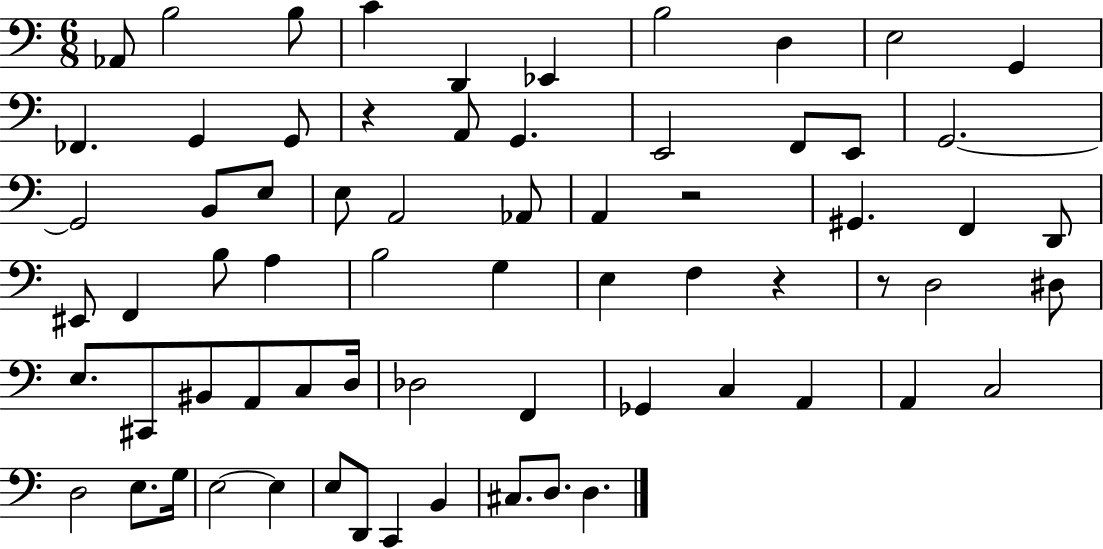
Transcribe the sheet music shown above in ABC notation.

X:1
T:
M:6/8
L:1/8
K:C clef=bass
_A,, B,4 B, | C2 D,,2 _E,,2 | B,4 D,2 | E,4 G,,2 |
_F,,3 G,,2 G,, | z2 A,, G,,3 | E,,4 F,, E,, | G,,6- |
G,,4 B,, E, | E, A,,4 _A,, | A,,2 z4 | ^G,,3 F,,2 D,, |
^E,, F,,2 B, A,2 | B,4 G,2 | E,2 F,2 z2 | z D,4 ^D, |
E,3/2 ^C,, ^B,, A,, =C, D,/2 | _D,4 F,,2 | _G,,2 C,2 A,,2 | A,,2 C,4 |
D,4 E,3/2 G,/2 | E,4- E,2 | E, D,, C,,2 B,,2 | ^C,3/2 D,3/2 D,3 |]